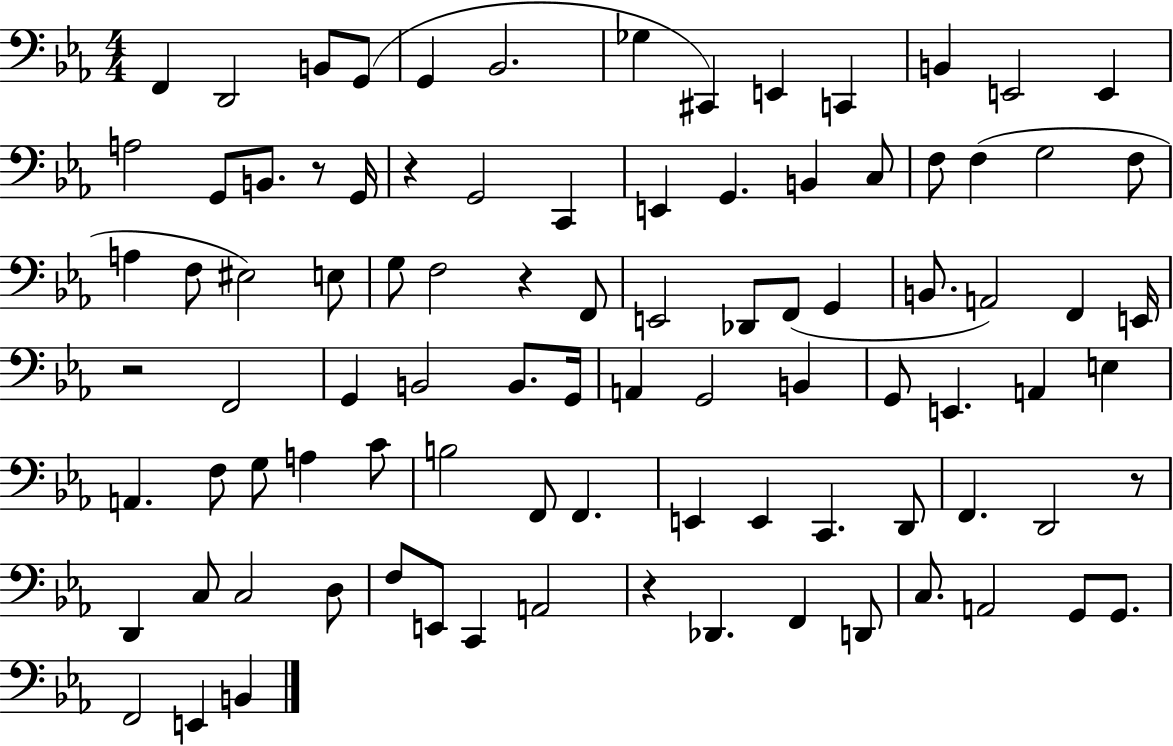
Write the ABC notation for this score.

X:1
T:
M:4/4
L:1/8
K:Eb clef=bass
F,,2 D,,4 =B,, (G,, | G,,2 B,,6 | _G,2 ^C,,2) =E,,2 =C,,2 | =B,,2 =E,,4 =E,,2 |
=A,4 G,, =B,,3/2 z G,,/2 | z2 G,,4 C,,2 | =E,,2 G,,3 =B,,2 C, | F, (F,2 G,4 F, |
=A,2 F, ^E,4) =E, | G, F,4 z2 F,, | =E,,4 _D,, (F,, G,,2 | =B,,3/2 =A,,4) F,,2 =E,,/2 |
z4 F,,4 | G,,2 =B,,4 =B,,3/2 G,,/2 | =A,,2 G,,4 =B,,2 | G,, =E,,3 =A,,2 =E,2 |
=A,,3 F, G, =A,2 C | =B,4 F,, F,,3 | =E,,2 =E,,2 C,,3 D,, | F,,3 D,,4 z |
D,,2 C, C,4 D, | F, =E,, C,,2 =A,,4 | z2 _D,,3 F,,2 =D,, | C,3/2 =A,,4 G,, G,,3/2 |
F,,4 =E,,2 =B,,2 |]